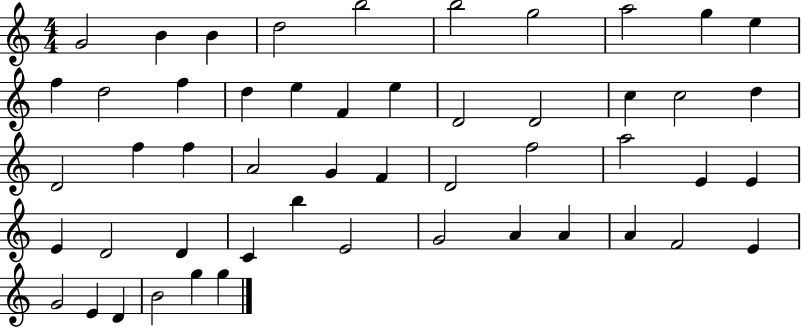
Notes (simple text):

G4/h B4/q B4/q D5/h B5/h B5/h G5/h A5/h G5/q E5/q F5/q D5/h F5/q D5/q E5/q F4/q E5/q D4/h D4/h C5/q C5/h D5/q D4/h F5/q F5/q A4/h G4/q F4/q D4/h F5/h A5/h E4/q E4/q E4/q D4/h D4/q C4/q B5/q E4/h G4/h A4/q A4/q A4/q F4/h E4/q G4/h E4/q D4/q B4/h G5/q G5/q